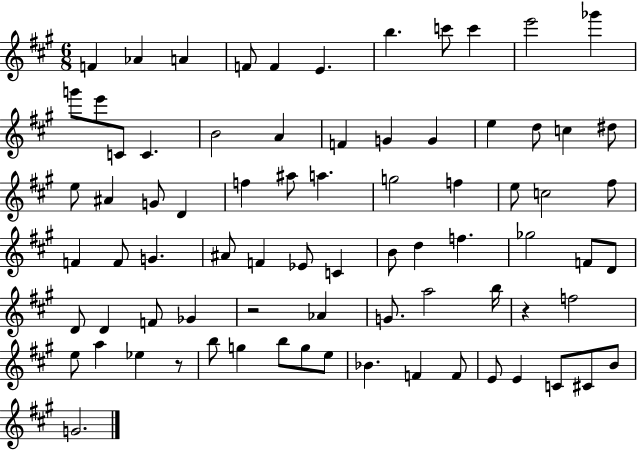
{
  \clef treble
  \numericTimeSignature
  \time 6/8
  \key a \major
  f'4 aes'4 a'4 | f'8 f'4 e'4. | b''4. c'''8 c'''4 | e'''2 ges'''4 | \break g'''8 e'''8 c'8 c'4. | b'2 a'4 | f'4 g'4 g'4 | e''4 d''8 c''4 dis''8 | \break e''8 ais'4 g'8 d'4 | f''4 ais''8 a''4. | g''2 f''4 | e''8 c''2 fis''8 | \break f'4 f'8 g'4. | ais'8 f'4 ees'8 c'4 | b'8 d''4 f''4. | ges''2 f'8 d'8 | \break d'8 d'4 f'8 ges'4 | r2 aes'4 | g'8. a''2 b''16 | r4 f''2 | \break e''8 a''4 ees''4 r8 | b''8 g''4 b''8 g''8 e''8 | bes'4. f'4 f'8 | e'8 e'4 c'8 cis'8 b'8 | \break g'2. | \bar "|."
}